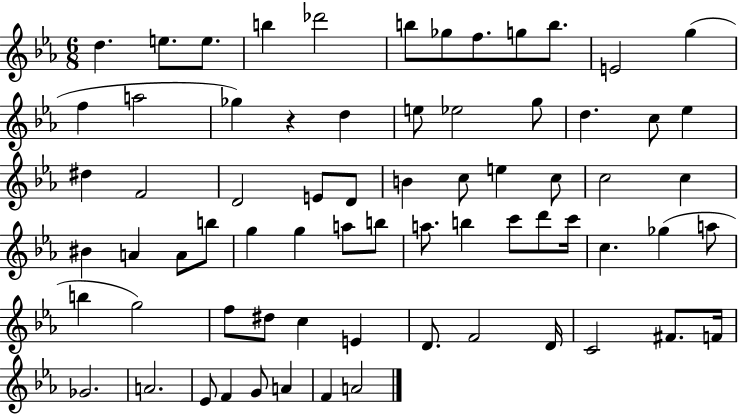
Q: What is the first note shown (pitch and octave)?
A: D5